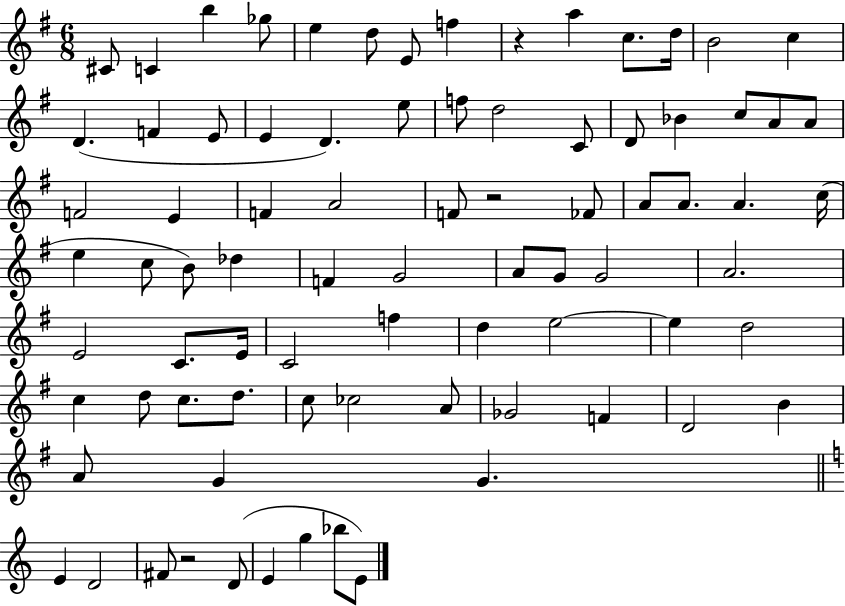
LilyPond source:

{
  \clef treble
  \numericTimeSignature
  \time 6/8
  \key g \major
  cis'8 c'4 b''4 ges''8 | e''4 d''8 e'8 f''4 | r4 a''4 c''8. d''16 | b'2 c''4 | \break d'4.( f'4 e'8 | e'4 d'4.) e''8 | f''8 d''2 c'8 | d'8 bes'4 c''8 a'8 a'8 | \break f'2 e'4 | f'4 a'2 | f'8 r2 fes'8 | a'8 a'8. a'4. c''16( | \break e''4 c''8 b'8) des''4 | f'4 g'2 | a'8 g'8 g'2 | a'2. | \break e'2 c'8. e'16 | c'2 f''4 | d''4 e''2~ | e''4 d''2 | \break c''4 d''8 c''8. d''8. | c''8 ces''2 a'8 | ges'2 f'4 | d'2 b'4 | \break a'8 g'4 g'4. | \bar "||" \break \key c \major e'4 d'2 | fis'8 r2 d'8( | e'4 g''4 bes''8 e'8) | \bar "|."
}